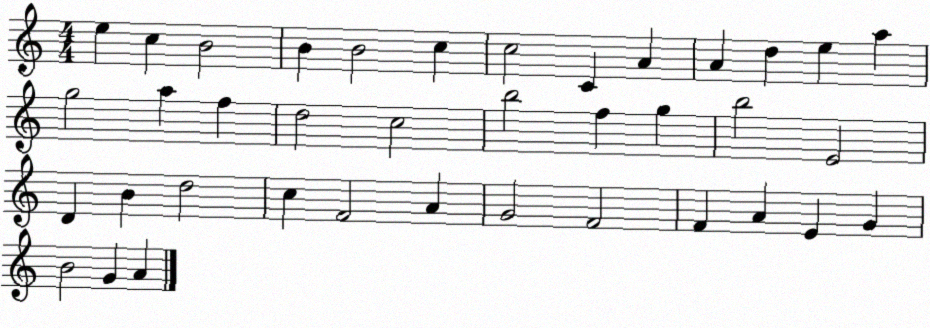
X:1
T:
M:4/4
L:1/8
K:C
e2 c2 B4 | B2 B4 c2 | c4 C2 A2 | A2 d2 e2 a2 |
g4 a2 f2 | d4 c4 | b4 f2 g2 | b4 E4 |
D2 B2 d4 | c2 F4 A2 | G4 F4 | F2 A2 E2 G2 |
B4 G2 A2 |]